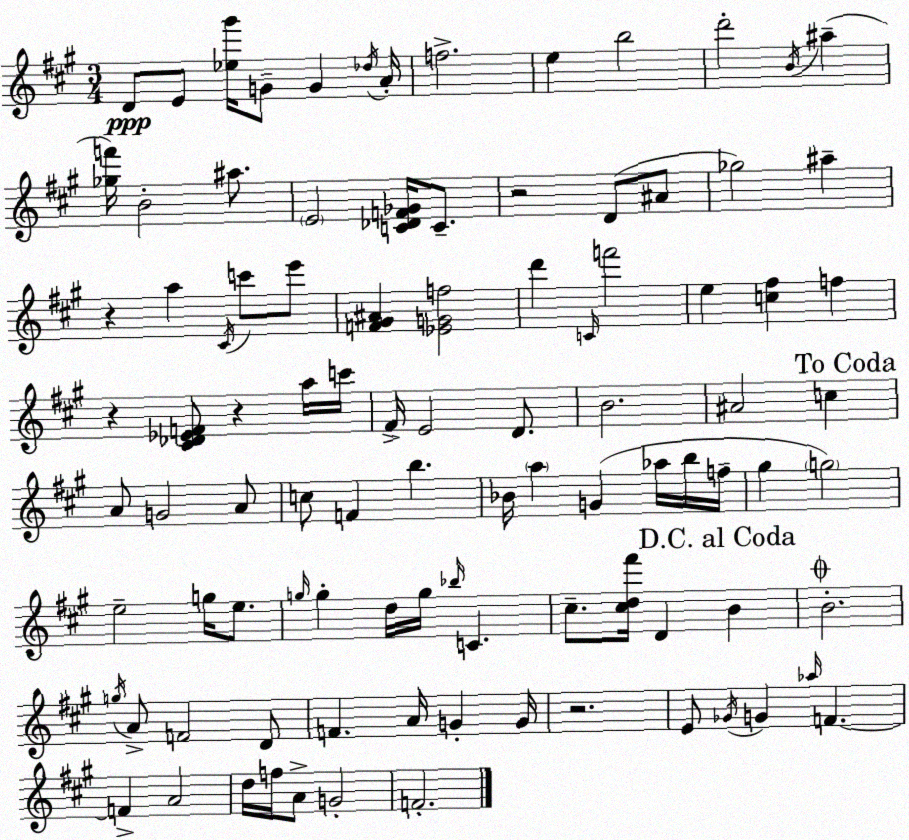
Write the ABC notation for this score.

X:1
T:
M:3/4
L:1/8
K:A
!ppp!D E [_eg']/2 !tenuto!=G =G2 {/_d/2} .A/2 | !accent!=f6 | e2 b4 | .d'4 {/B/2} (!tenuto!^a2 |
[_g=f']/2) .B4 ^a3/2 | E4 [=C_D=F_G]/2 !tenuto!=C3/2 | z4 (D ^A | _g4) !tenuto!^a2 |
z2 a2 {/C/2} =c' e' | [=FG^A]2 [_E=G=f]4 | d'2 {=C/2} =f'4 | e2 [=cf]2 =f2 |
z2 [C_D_E=F] z2 a/2 =c'/2 | !accent!F/2 E4 D3/2 | B6 | ^A4 =c2 "^To Coda"|
A =G4 A | =c =F2 b3 | _B/2 a2 (=G2 _a/2 =b/2 !tenuto!=f/2 | g2 =g4) |
!tenuto!e4 =g/2 e3/2 | {=g/2} .=g2 d/2 =g/2 {_b/2} =C3 | !tenuto!c3/2 [cdf']/2 D2 B2 "^D.C. al Coda"| !coda!.B6 |
{/=g/2} !accent!A =F4 D | =F3 A/2 .=G2 =G/2 | z6 | E {/_G/2} =G2 {_a/2} =F3- |
!accent!=F2 A4 | d/2 =f/2 !accent!A .=G4 | .=F6 |]